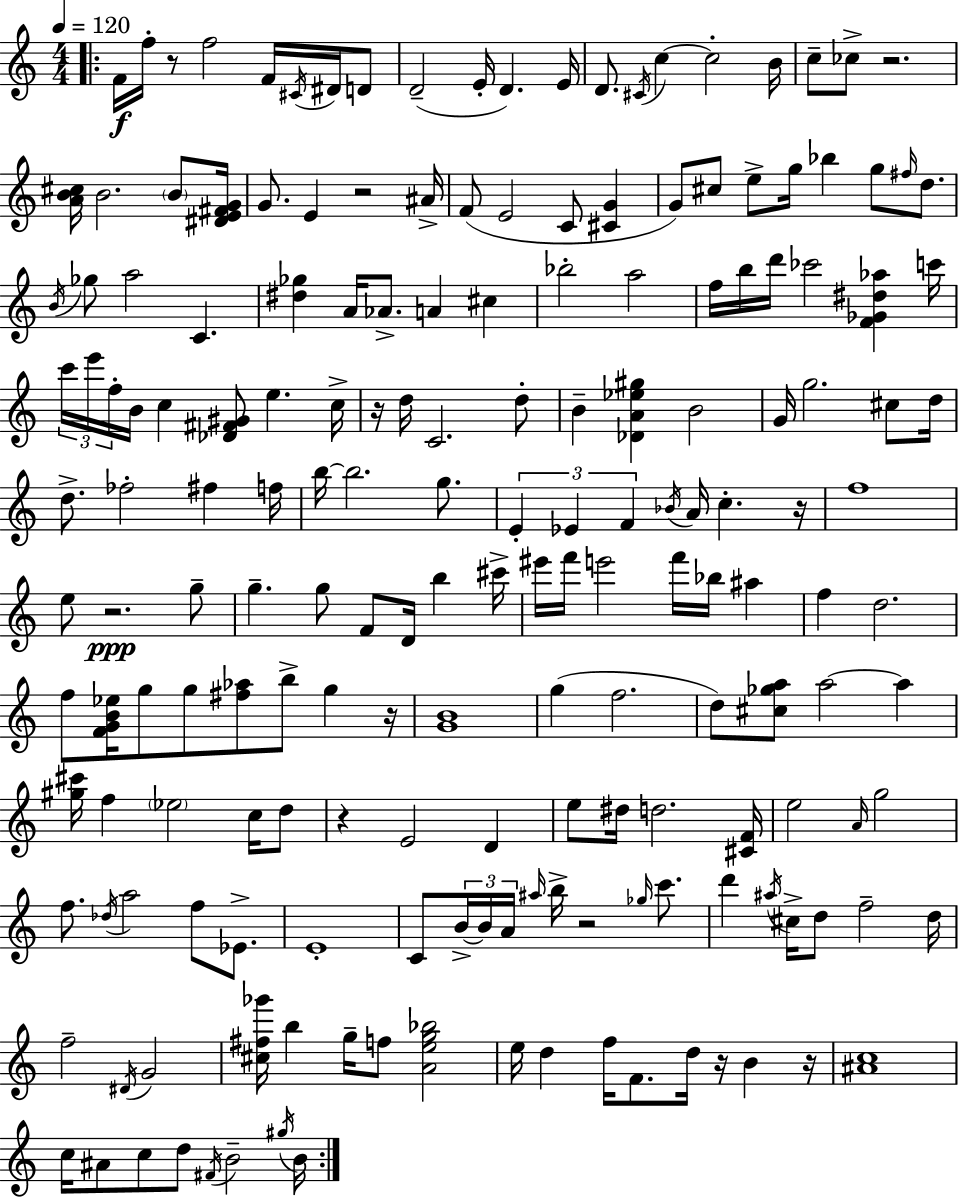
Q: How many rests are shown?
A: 11